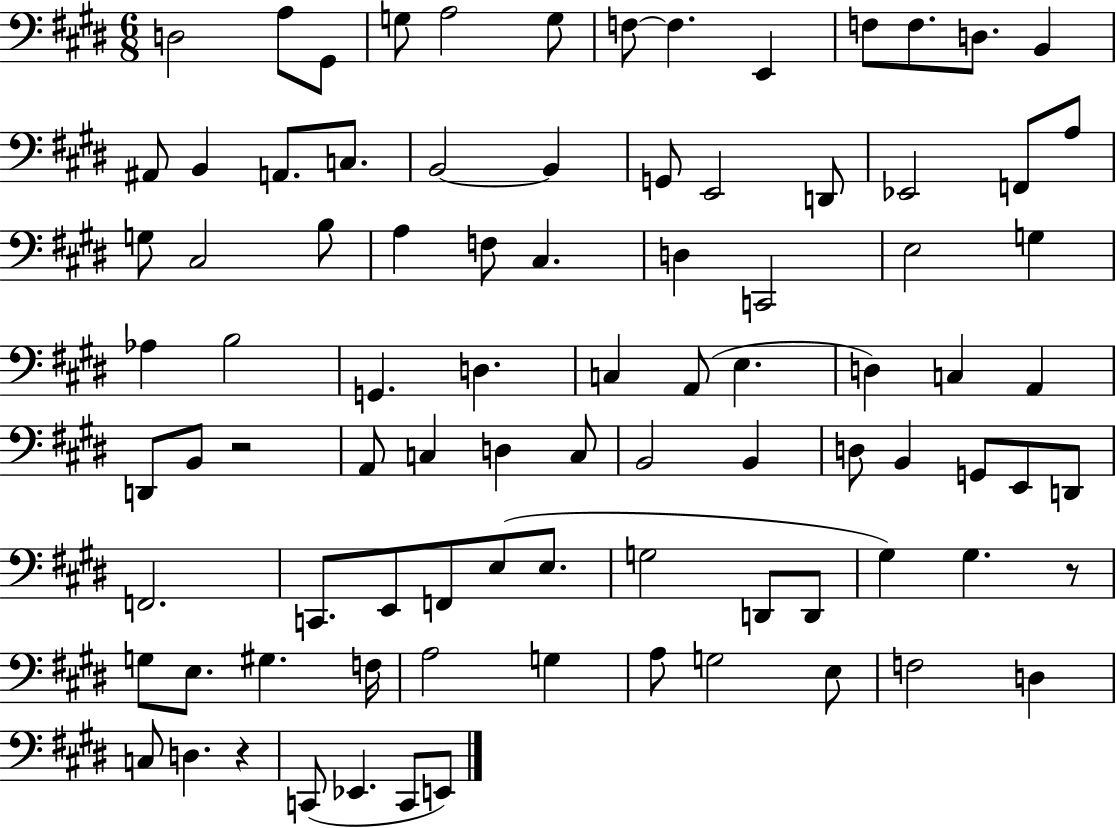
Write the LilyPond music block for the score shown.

{
  \clef bass
  \numericTimeSignature
  \time 6/8
  \key e \major
  d2 a8 gis,8 | g8 a2 g8 | f8~ f4. e,4 | f8 f8. d8. b,4 | \break ais,8 b,4 a,8. c8. | b,2~ b,4 | g,8 e,2 d,8 | ees,2 f,8 a8 | \break g8 cis2 b8 | a4 f8 cis4. | d4 c,2 | e2 g4 | \break aes4 b2 | g,4. d4. | c4 a,8( e4. | d4) c4 a,4 | \break d,8 b,8 r2 | a,8 c4 d4 c8 | b,2 b,4 | d8 b,4 g,8 e,8 d,8 | \break f,2. | c,8. e,8 f,8 e8( e8. | g2 d,8 d,8 | gis4) gis4. r8 | \break g8 e8. gis4. f16 | a2 g4 | a8 g2 e8 | f2 d4 | \break c8 d4. r4 | c,8( ees,4. c,8 e,8) | \bar "|."
}